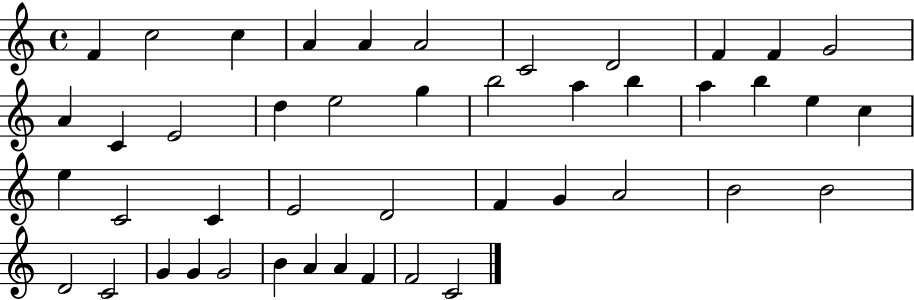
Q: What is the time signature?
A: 4/4